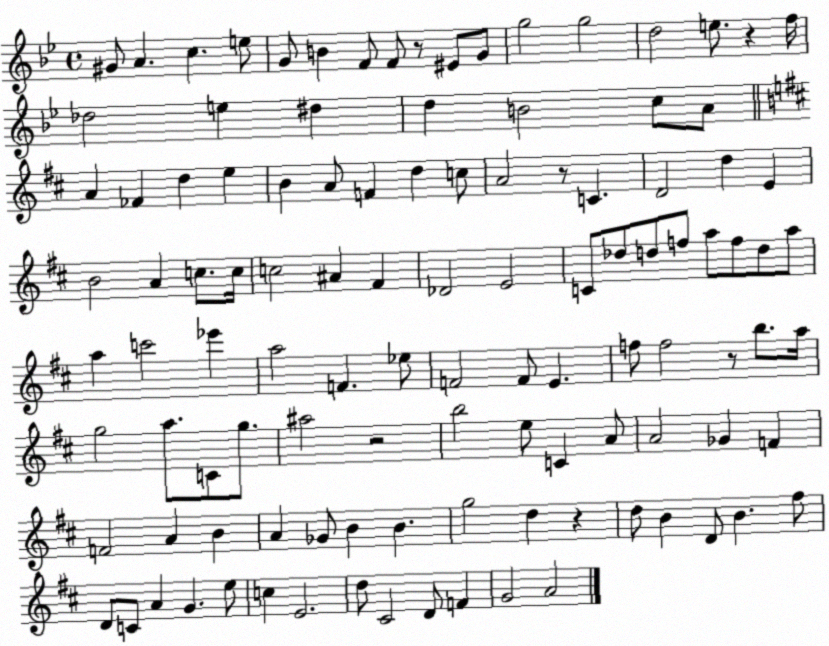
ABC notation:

X:1
T:
M:C
L:1/8
K:Bb
^G A3 c3 =e | G =B2 F F z ^E G | g4 g4 | d4 =e3/2 z2 f/2 |
_d4 =e2 ^d2 | d2 =B4 c A ||
K:D
A2 _F2 d2 e2 | B2 A =F2 d2 =c | A4 z =C3 | D4 d2 E2 |
B4 A2 =c3/2 =c/2 | =c4 ^A2 F2 | _D4 E4 | =C _d =d =f a =f =d a |
a2 =c'4 _e'2 | a4 =F3 _e | =F4 =F E3 | =f =f4 z b3/2 a/2 |
g4 a3/2 =C g3/2 | ^a4 z4 | b4 e =C2 A | A4 _G2 =F2 |
=F4 A2 B2 | A2 _G B2 B3 | g4 d2 z2 | d B2 D B3 f |
D =C A2 G3 e | =c2 E6 | d C4 D =F2 | G4 A4 |]